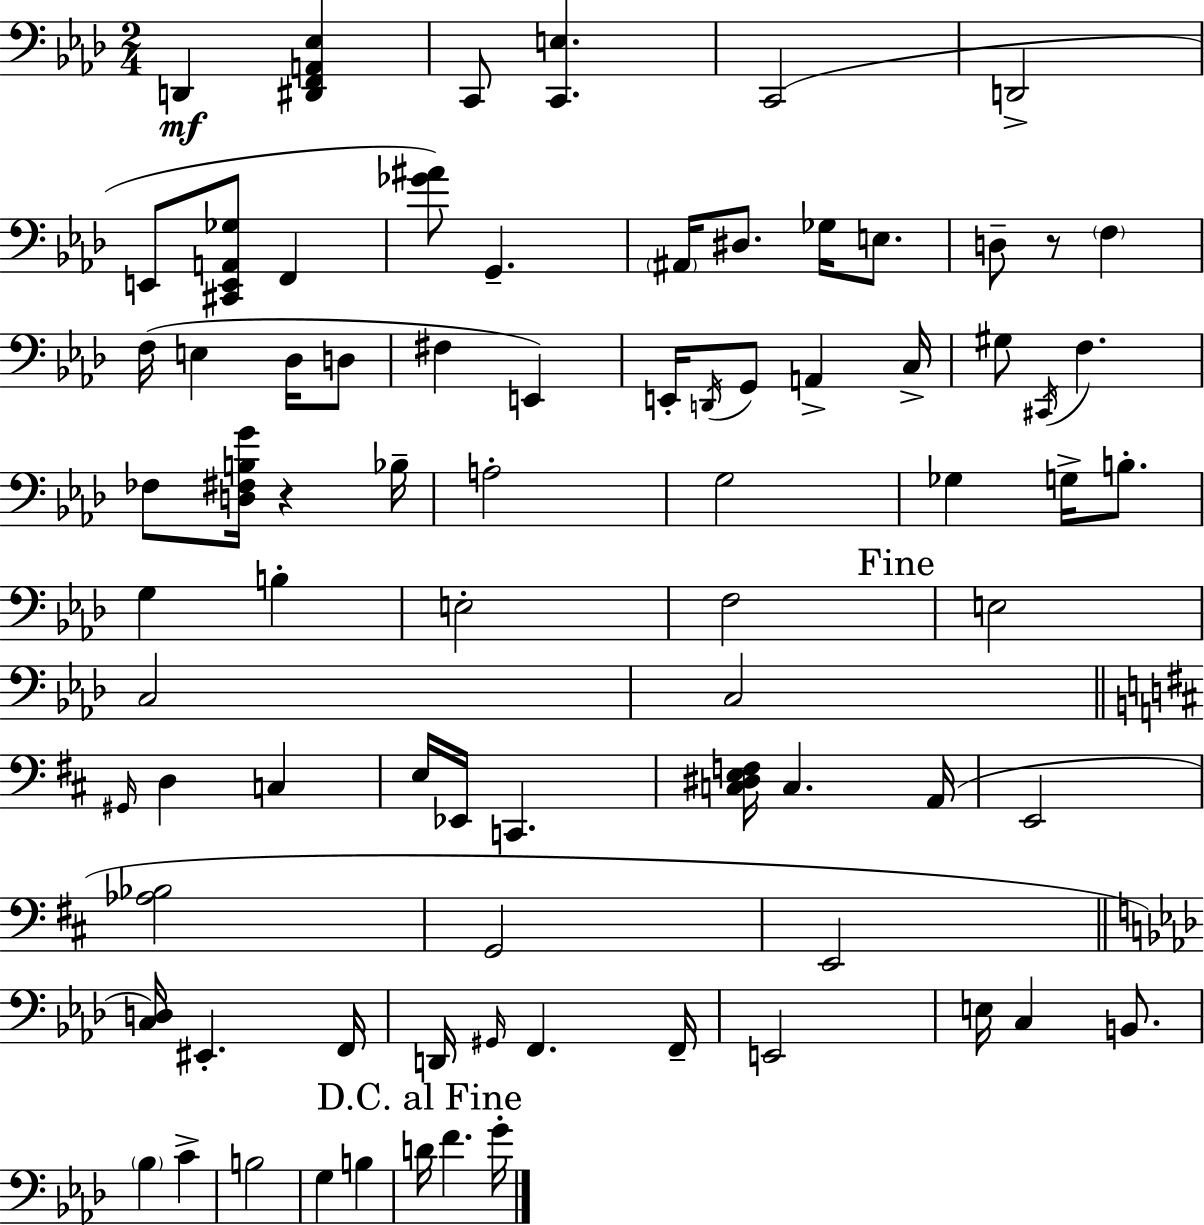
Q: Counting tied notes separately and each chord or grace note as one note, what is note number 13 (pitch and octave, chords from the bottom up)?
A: D#3